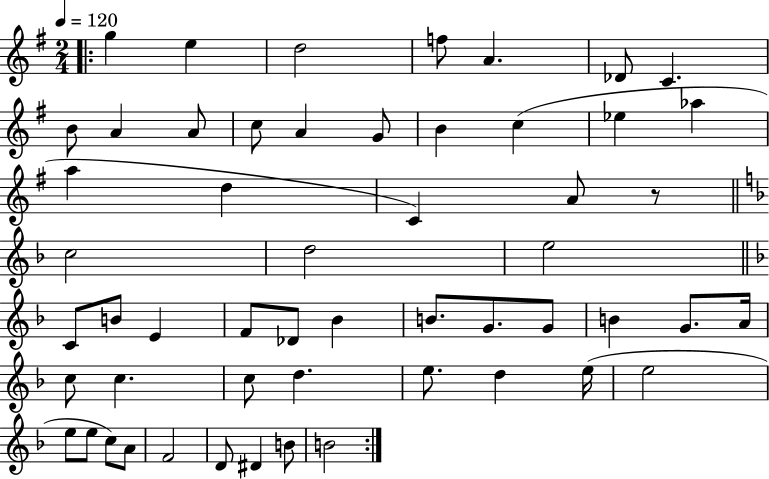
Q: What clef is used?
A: treble